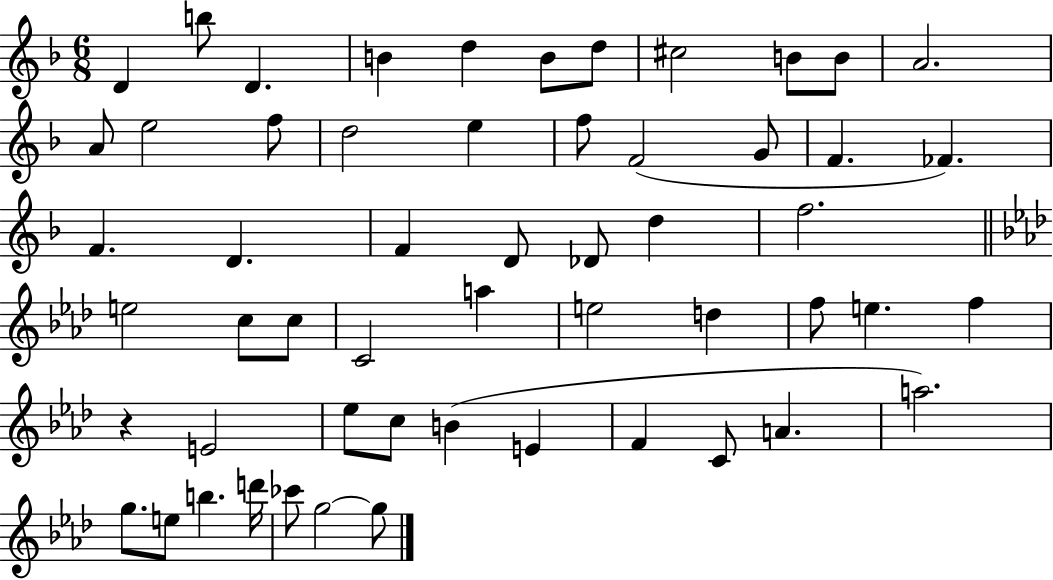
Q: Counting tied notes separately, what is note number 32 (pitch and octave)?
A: C4